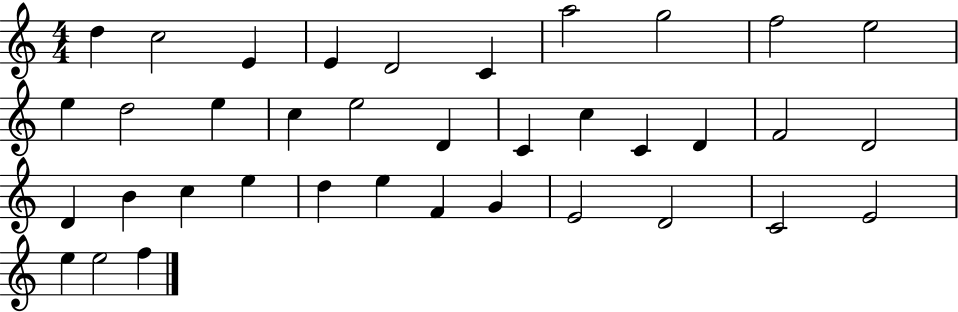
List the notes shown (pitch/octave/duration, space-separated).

D5/q C5/h E4/q E4/q D4/h C4/q A5/h G5/h F5/h E5/h E5/q D5/h E5/q C5/q E5/h D4/q C4/q C5/q C4/q D4/q F4/h D4/h D4/q B4/q C5/q E5/q D5/q E5/q F4/q G4/q E4/h D4/h C4/h E4/h E5/q E5/h F5/q